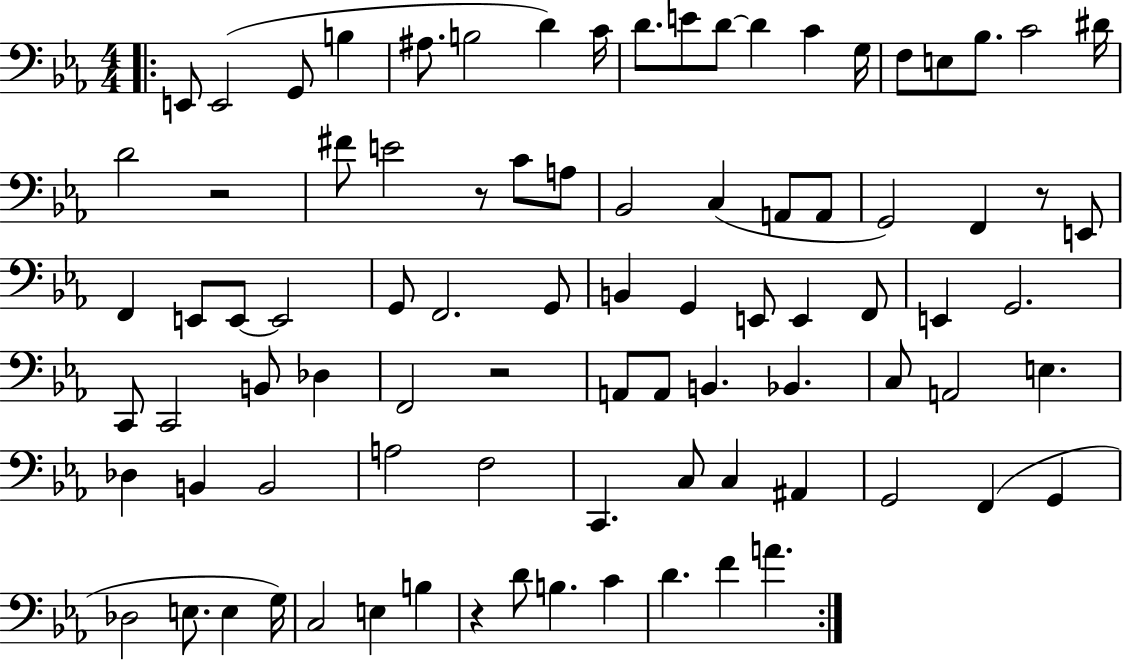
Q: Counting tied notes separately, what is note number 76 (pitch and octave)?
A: B3